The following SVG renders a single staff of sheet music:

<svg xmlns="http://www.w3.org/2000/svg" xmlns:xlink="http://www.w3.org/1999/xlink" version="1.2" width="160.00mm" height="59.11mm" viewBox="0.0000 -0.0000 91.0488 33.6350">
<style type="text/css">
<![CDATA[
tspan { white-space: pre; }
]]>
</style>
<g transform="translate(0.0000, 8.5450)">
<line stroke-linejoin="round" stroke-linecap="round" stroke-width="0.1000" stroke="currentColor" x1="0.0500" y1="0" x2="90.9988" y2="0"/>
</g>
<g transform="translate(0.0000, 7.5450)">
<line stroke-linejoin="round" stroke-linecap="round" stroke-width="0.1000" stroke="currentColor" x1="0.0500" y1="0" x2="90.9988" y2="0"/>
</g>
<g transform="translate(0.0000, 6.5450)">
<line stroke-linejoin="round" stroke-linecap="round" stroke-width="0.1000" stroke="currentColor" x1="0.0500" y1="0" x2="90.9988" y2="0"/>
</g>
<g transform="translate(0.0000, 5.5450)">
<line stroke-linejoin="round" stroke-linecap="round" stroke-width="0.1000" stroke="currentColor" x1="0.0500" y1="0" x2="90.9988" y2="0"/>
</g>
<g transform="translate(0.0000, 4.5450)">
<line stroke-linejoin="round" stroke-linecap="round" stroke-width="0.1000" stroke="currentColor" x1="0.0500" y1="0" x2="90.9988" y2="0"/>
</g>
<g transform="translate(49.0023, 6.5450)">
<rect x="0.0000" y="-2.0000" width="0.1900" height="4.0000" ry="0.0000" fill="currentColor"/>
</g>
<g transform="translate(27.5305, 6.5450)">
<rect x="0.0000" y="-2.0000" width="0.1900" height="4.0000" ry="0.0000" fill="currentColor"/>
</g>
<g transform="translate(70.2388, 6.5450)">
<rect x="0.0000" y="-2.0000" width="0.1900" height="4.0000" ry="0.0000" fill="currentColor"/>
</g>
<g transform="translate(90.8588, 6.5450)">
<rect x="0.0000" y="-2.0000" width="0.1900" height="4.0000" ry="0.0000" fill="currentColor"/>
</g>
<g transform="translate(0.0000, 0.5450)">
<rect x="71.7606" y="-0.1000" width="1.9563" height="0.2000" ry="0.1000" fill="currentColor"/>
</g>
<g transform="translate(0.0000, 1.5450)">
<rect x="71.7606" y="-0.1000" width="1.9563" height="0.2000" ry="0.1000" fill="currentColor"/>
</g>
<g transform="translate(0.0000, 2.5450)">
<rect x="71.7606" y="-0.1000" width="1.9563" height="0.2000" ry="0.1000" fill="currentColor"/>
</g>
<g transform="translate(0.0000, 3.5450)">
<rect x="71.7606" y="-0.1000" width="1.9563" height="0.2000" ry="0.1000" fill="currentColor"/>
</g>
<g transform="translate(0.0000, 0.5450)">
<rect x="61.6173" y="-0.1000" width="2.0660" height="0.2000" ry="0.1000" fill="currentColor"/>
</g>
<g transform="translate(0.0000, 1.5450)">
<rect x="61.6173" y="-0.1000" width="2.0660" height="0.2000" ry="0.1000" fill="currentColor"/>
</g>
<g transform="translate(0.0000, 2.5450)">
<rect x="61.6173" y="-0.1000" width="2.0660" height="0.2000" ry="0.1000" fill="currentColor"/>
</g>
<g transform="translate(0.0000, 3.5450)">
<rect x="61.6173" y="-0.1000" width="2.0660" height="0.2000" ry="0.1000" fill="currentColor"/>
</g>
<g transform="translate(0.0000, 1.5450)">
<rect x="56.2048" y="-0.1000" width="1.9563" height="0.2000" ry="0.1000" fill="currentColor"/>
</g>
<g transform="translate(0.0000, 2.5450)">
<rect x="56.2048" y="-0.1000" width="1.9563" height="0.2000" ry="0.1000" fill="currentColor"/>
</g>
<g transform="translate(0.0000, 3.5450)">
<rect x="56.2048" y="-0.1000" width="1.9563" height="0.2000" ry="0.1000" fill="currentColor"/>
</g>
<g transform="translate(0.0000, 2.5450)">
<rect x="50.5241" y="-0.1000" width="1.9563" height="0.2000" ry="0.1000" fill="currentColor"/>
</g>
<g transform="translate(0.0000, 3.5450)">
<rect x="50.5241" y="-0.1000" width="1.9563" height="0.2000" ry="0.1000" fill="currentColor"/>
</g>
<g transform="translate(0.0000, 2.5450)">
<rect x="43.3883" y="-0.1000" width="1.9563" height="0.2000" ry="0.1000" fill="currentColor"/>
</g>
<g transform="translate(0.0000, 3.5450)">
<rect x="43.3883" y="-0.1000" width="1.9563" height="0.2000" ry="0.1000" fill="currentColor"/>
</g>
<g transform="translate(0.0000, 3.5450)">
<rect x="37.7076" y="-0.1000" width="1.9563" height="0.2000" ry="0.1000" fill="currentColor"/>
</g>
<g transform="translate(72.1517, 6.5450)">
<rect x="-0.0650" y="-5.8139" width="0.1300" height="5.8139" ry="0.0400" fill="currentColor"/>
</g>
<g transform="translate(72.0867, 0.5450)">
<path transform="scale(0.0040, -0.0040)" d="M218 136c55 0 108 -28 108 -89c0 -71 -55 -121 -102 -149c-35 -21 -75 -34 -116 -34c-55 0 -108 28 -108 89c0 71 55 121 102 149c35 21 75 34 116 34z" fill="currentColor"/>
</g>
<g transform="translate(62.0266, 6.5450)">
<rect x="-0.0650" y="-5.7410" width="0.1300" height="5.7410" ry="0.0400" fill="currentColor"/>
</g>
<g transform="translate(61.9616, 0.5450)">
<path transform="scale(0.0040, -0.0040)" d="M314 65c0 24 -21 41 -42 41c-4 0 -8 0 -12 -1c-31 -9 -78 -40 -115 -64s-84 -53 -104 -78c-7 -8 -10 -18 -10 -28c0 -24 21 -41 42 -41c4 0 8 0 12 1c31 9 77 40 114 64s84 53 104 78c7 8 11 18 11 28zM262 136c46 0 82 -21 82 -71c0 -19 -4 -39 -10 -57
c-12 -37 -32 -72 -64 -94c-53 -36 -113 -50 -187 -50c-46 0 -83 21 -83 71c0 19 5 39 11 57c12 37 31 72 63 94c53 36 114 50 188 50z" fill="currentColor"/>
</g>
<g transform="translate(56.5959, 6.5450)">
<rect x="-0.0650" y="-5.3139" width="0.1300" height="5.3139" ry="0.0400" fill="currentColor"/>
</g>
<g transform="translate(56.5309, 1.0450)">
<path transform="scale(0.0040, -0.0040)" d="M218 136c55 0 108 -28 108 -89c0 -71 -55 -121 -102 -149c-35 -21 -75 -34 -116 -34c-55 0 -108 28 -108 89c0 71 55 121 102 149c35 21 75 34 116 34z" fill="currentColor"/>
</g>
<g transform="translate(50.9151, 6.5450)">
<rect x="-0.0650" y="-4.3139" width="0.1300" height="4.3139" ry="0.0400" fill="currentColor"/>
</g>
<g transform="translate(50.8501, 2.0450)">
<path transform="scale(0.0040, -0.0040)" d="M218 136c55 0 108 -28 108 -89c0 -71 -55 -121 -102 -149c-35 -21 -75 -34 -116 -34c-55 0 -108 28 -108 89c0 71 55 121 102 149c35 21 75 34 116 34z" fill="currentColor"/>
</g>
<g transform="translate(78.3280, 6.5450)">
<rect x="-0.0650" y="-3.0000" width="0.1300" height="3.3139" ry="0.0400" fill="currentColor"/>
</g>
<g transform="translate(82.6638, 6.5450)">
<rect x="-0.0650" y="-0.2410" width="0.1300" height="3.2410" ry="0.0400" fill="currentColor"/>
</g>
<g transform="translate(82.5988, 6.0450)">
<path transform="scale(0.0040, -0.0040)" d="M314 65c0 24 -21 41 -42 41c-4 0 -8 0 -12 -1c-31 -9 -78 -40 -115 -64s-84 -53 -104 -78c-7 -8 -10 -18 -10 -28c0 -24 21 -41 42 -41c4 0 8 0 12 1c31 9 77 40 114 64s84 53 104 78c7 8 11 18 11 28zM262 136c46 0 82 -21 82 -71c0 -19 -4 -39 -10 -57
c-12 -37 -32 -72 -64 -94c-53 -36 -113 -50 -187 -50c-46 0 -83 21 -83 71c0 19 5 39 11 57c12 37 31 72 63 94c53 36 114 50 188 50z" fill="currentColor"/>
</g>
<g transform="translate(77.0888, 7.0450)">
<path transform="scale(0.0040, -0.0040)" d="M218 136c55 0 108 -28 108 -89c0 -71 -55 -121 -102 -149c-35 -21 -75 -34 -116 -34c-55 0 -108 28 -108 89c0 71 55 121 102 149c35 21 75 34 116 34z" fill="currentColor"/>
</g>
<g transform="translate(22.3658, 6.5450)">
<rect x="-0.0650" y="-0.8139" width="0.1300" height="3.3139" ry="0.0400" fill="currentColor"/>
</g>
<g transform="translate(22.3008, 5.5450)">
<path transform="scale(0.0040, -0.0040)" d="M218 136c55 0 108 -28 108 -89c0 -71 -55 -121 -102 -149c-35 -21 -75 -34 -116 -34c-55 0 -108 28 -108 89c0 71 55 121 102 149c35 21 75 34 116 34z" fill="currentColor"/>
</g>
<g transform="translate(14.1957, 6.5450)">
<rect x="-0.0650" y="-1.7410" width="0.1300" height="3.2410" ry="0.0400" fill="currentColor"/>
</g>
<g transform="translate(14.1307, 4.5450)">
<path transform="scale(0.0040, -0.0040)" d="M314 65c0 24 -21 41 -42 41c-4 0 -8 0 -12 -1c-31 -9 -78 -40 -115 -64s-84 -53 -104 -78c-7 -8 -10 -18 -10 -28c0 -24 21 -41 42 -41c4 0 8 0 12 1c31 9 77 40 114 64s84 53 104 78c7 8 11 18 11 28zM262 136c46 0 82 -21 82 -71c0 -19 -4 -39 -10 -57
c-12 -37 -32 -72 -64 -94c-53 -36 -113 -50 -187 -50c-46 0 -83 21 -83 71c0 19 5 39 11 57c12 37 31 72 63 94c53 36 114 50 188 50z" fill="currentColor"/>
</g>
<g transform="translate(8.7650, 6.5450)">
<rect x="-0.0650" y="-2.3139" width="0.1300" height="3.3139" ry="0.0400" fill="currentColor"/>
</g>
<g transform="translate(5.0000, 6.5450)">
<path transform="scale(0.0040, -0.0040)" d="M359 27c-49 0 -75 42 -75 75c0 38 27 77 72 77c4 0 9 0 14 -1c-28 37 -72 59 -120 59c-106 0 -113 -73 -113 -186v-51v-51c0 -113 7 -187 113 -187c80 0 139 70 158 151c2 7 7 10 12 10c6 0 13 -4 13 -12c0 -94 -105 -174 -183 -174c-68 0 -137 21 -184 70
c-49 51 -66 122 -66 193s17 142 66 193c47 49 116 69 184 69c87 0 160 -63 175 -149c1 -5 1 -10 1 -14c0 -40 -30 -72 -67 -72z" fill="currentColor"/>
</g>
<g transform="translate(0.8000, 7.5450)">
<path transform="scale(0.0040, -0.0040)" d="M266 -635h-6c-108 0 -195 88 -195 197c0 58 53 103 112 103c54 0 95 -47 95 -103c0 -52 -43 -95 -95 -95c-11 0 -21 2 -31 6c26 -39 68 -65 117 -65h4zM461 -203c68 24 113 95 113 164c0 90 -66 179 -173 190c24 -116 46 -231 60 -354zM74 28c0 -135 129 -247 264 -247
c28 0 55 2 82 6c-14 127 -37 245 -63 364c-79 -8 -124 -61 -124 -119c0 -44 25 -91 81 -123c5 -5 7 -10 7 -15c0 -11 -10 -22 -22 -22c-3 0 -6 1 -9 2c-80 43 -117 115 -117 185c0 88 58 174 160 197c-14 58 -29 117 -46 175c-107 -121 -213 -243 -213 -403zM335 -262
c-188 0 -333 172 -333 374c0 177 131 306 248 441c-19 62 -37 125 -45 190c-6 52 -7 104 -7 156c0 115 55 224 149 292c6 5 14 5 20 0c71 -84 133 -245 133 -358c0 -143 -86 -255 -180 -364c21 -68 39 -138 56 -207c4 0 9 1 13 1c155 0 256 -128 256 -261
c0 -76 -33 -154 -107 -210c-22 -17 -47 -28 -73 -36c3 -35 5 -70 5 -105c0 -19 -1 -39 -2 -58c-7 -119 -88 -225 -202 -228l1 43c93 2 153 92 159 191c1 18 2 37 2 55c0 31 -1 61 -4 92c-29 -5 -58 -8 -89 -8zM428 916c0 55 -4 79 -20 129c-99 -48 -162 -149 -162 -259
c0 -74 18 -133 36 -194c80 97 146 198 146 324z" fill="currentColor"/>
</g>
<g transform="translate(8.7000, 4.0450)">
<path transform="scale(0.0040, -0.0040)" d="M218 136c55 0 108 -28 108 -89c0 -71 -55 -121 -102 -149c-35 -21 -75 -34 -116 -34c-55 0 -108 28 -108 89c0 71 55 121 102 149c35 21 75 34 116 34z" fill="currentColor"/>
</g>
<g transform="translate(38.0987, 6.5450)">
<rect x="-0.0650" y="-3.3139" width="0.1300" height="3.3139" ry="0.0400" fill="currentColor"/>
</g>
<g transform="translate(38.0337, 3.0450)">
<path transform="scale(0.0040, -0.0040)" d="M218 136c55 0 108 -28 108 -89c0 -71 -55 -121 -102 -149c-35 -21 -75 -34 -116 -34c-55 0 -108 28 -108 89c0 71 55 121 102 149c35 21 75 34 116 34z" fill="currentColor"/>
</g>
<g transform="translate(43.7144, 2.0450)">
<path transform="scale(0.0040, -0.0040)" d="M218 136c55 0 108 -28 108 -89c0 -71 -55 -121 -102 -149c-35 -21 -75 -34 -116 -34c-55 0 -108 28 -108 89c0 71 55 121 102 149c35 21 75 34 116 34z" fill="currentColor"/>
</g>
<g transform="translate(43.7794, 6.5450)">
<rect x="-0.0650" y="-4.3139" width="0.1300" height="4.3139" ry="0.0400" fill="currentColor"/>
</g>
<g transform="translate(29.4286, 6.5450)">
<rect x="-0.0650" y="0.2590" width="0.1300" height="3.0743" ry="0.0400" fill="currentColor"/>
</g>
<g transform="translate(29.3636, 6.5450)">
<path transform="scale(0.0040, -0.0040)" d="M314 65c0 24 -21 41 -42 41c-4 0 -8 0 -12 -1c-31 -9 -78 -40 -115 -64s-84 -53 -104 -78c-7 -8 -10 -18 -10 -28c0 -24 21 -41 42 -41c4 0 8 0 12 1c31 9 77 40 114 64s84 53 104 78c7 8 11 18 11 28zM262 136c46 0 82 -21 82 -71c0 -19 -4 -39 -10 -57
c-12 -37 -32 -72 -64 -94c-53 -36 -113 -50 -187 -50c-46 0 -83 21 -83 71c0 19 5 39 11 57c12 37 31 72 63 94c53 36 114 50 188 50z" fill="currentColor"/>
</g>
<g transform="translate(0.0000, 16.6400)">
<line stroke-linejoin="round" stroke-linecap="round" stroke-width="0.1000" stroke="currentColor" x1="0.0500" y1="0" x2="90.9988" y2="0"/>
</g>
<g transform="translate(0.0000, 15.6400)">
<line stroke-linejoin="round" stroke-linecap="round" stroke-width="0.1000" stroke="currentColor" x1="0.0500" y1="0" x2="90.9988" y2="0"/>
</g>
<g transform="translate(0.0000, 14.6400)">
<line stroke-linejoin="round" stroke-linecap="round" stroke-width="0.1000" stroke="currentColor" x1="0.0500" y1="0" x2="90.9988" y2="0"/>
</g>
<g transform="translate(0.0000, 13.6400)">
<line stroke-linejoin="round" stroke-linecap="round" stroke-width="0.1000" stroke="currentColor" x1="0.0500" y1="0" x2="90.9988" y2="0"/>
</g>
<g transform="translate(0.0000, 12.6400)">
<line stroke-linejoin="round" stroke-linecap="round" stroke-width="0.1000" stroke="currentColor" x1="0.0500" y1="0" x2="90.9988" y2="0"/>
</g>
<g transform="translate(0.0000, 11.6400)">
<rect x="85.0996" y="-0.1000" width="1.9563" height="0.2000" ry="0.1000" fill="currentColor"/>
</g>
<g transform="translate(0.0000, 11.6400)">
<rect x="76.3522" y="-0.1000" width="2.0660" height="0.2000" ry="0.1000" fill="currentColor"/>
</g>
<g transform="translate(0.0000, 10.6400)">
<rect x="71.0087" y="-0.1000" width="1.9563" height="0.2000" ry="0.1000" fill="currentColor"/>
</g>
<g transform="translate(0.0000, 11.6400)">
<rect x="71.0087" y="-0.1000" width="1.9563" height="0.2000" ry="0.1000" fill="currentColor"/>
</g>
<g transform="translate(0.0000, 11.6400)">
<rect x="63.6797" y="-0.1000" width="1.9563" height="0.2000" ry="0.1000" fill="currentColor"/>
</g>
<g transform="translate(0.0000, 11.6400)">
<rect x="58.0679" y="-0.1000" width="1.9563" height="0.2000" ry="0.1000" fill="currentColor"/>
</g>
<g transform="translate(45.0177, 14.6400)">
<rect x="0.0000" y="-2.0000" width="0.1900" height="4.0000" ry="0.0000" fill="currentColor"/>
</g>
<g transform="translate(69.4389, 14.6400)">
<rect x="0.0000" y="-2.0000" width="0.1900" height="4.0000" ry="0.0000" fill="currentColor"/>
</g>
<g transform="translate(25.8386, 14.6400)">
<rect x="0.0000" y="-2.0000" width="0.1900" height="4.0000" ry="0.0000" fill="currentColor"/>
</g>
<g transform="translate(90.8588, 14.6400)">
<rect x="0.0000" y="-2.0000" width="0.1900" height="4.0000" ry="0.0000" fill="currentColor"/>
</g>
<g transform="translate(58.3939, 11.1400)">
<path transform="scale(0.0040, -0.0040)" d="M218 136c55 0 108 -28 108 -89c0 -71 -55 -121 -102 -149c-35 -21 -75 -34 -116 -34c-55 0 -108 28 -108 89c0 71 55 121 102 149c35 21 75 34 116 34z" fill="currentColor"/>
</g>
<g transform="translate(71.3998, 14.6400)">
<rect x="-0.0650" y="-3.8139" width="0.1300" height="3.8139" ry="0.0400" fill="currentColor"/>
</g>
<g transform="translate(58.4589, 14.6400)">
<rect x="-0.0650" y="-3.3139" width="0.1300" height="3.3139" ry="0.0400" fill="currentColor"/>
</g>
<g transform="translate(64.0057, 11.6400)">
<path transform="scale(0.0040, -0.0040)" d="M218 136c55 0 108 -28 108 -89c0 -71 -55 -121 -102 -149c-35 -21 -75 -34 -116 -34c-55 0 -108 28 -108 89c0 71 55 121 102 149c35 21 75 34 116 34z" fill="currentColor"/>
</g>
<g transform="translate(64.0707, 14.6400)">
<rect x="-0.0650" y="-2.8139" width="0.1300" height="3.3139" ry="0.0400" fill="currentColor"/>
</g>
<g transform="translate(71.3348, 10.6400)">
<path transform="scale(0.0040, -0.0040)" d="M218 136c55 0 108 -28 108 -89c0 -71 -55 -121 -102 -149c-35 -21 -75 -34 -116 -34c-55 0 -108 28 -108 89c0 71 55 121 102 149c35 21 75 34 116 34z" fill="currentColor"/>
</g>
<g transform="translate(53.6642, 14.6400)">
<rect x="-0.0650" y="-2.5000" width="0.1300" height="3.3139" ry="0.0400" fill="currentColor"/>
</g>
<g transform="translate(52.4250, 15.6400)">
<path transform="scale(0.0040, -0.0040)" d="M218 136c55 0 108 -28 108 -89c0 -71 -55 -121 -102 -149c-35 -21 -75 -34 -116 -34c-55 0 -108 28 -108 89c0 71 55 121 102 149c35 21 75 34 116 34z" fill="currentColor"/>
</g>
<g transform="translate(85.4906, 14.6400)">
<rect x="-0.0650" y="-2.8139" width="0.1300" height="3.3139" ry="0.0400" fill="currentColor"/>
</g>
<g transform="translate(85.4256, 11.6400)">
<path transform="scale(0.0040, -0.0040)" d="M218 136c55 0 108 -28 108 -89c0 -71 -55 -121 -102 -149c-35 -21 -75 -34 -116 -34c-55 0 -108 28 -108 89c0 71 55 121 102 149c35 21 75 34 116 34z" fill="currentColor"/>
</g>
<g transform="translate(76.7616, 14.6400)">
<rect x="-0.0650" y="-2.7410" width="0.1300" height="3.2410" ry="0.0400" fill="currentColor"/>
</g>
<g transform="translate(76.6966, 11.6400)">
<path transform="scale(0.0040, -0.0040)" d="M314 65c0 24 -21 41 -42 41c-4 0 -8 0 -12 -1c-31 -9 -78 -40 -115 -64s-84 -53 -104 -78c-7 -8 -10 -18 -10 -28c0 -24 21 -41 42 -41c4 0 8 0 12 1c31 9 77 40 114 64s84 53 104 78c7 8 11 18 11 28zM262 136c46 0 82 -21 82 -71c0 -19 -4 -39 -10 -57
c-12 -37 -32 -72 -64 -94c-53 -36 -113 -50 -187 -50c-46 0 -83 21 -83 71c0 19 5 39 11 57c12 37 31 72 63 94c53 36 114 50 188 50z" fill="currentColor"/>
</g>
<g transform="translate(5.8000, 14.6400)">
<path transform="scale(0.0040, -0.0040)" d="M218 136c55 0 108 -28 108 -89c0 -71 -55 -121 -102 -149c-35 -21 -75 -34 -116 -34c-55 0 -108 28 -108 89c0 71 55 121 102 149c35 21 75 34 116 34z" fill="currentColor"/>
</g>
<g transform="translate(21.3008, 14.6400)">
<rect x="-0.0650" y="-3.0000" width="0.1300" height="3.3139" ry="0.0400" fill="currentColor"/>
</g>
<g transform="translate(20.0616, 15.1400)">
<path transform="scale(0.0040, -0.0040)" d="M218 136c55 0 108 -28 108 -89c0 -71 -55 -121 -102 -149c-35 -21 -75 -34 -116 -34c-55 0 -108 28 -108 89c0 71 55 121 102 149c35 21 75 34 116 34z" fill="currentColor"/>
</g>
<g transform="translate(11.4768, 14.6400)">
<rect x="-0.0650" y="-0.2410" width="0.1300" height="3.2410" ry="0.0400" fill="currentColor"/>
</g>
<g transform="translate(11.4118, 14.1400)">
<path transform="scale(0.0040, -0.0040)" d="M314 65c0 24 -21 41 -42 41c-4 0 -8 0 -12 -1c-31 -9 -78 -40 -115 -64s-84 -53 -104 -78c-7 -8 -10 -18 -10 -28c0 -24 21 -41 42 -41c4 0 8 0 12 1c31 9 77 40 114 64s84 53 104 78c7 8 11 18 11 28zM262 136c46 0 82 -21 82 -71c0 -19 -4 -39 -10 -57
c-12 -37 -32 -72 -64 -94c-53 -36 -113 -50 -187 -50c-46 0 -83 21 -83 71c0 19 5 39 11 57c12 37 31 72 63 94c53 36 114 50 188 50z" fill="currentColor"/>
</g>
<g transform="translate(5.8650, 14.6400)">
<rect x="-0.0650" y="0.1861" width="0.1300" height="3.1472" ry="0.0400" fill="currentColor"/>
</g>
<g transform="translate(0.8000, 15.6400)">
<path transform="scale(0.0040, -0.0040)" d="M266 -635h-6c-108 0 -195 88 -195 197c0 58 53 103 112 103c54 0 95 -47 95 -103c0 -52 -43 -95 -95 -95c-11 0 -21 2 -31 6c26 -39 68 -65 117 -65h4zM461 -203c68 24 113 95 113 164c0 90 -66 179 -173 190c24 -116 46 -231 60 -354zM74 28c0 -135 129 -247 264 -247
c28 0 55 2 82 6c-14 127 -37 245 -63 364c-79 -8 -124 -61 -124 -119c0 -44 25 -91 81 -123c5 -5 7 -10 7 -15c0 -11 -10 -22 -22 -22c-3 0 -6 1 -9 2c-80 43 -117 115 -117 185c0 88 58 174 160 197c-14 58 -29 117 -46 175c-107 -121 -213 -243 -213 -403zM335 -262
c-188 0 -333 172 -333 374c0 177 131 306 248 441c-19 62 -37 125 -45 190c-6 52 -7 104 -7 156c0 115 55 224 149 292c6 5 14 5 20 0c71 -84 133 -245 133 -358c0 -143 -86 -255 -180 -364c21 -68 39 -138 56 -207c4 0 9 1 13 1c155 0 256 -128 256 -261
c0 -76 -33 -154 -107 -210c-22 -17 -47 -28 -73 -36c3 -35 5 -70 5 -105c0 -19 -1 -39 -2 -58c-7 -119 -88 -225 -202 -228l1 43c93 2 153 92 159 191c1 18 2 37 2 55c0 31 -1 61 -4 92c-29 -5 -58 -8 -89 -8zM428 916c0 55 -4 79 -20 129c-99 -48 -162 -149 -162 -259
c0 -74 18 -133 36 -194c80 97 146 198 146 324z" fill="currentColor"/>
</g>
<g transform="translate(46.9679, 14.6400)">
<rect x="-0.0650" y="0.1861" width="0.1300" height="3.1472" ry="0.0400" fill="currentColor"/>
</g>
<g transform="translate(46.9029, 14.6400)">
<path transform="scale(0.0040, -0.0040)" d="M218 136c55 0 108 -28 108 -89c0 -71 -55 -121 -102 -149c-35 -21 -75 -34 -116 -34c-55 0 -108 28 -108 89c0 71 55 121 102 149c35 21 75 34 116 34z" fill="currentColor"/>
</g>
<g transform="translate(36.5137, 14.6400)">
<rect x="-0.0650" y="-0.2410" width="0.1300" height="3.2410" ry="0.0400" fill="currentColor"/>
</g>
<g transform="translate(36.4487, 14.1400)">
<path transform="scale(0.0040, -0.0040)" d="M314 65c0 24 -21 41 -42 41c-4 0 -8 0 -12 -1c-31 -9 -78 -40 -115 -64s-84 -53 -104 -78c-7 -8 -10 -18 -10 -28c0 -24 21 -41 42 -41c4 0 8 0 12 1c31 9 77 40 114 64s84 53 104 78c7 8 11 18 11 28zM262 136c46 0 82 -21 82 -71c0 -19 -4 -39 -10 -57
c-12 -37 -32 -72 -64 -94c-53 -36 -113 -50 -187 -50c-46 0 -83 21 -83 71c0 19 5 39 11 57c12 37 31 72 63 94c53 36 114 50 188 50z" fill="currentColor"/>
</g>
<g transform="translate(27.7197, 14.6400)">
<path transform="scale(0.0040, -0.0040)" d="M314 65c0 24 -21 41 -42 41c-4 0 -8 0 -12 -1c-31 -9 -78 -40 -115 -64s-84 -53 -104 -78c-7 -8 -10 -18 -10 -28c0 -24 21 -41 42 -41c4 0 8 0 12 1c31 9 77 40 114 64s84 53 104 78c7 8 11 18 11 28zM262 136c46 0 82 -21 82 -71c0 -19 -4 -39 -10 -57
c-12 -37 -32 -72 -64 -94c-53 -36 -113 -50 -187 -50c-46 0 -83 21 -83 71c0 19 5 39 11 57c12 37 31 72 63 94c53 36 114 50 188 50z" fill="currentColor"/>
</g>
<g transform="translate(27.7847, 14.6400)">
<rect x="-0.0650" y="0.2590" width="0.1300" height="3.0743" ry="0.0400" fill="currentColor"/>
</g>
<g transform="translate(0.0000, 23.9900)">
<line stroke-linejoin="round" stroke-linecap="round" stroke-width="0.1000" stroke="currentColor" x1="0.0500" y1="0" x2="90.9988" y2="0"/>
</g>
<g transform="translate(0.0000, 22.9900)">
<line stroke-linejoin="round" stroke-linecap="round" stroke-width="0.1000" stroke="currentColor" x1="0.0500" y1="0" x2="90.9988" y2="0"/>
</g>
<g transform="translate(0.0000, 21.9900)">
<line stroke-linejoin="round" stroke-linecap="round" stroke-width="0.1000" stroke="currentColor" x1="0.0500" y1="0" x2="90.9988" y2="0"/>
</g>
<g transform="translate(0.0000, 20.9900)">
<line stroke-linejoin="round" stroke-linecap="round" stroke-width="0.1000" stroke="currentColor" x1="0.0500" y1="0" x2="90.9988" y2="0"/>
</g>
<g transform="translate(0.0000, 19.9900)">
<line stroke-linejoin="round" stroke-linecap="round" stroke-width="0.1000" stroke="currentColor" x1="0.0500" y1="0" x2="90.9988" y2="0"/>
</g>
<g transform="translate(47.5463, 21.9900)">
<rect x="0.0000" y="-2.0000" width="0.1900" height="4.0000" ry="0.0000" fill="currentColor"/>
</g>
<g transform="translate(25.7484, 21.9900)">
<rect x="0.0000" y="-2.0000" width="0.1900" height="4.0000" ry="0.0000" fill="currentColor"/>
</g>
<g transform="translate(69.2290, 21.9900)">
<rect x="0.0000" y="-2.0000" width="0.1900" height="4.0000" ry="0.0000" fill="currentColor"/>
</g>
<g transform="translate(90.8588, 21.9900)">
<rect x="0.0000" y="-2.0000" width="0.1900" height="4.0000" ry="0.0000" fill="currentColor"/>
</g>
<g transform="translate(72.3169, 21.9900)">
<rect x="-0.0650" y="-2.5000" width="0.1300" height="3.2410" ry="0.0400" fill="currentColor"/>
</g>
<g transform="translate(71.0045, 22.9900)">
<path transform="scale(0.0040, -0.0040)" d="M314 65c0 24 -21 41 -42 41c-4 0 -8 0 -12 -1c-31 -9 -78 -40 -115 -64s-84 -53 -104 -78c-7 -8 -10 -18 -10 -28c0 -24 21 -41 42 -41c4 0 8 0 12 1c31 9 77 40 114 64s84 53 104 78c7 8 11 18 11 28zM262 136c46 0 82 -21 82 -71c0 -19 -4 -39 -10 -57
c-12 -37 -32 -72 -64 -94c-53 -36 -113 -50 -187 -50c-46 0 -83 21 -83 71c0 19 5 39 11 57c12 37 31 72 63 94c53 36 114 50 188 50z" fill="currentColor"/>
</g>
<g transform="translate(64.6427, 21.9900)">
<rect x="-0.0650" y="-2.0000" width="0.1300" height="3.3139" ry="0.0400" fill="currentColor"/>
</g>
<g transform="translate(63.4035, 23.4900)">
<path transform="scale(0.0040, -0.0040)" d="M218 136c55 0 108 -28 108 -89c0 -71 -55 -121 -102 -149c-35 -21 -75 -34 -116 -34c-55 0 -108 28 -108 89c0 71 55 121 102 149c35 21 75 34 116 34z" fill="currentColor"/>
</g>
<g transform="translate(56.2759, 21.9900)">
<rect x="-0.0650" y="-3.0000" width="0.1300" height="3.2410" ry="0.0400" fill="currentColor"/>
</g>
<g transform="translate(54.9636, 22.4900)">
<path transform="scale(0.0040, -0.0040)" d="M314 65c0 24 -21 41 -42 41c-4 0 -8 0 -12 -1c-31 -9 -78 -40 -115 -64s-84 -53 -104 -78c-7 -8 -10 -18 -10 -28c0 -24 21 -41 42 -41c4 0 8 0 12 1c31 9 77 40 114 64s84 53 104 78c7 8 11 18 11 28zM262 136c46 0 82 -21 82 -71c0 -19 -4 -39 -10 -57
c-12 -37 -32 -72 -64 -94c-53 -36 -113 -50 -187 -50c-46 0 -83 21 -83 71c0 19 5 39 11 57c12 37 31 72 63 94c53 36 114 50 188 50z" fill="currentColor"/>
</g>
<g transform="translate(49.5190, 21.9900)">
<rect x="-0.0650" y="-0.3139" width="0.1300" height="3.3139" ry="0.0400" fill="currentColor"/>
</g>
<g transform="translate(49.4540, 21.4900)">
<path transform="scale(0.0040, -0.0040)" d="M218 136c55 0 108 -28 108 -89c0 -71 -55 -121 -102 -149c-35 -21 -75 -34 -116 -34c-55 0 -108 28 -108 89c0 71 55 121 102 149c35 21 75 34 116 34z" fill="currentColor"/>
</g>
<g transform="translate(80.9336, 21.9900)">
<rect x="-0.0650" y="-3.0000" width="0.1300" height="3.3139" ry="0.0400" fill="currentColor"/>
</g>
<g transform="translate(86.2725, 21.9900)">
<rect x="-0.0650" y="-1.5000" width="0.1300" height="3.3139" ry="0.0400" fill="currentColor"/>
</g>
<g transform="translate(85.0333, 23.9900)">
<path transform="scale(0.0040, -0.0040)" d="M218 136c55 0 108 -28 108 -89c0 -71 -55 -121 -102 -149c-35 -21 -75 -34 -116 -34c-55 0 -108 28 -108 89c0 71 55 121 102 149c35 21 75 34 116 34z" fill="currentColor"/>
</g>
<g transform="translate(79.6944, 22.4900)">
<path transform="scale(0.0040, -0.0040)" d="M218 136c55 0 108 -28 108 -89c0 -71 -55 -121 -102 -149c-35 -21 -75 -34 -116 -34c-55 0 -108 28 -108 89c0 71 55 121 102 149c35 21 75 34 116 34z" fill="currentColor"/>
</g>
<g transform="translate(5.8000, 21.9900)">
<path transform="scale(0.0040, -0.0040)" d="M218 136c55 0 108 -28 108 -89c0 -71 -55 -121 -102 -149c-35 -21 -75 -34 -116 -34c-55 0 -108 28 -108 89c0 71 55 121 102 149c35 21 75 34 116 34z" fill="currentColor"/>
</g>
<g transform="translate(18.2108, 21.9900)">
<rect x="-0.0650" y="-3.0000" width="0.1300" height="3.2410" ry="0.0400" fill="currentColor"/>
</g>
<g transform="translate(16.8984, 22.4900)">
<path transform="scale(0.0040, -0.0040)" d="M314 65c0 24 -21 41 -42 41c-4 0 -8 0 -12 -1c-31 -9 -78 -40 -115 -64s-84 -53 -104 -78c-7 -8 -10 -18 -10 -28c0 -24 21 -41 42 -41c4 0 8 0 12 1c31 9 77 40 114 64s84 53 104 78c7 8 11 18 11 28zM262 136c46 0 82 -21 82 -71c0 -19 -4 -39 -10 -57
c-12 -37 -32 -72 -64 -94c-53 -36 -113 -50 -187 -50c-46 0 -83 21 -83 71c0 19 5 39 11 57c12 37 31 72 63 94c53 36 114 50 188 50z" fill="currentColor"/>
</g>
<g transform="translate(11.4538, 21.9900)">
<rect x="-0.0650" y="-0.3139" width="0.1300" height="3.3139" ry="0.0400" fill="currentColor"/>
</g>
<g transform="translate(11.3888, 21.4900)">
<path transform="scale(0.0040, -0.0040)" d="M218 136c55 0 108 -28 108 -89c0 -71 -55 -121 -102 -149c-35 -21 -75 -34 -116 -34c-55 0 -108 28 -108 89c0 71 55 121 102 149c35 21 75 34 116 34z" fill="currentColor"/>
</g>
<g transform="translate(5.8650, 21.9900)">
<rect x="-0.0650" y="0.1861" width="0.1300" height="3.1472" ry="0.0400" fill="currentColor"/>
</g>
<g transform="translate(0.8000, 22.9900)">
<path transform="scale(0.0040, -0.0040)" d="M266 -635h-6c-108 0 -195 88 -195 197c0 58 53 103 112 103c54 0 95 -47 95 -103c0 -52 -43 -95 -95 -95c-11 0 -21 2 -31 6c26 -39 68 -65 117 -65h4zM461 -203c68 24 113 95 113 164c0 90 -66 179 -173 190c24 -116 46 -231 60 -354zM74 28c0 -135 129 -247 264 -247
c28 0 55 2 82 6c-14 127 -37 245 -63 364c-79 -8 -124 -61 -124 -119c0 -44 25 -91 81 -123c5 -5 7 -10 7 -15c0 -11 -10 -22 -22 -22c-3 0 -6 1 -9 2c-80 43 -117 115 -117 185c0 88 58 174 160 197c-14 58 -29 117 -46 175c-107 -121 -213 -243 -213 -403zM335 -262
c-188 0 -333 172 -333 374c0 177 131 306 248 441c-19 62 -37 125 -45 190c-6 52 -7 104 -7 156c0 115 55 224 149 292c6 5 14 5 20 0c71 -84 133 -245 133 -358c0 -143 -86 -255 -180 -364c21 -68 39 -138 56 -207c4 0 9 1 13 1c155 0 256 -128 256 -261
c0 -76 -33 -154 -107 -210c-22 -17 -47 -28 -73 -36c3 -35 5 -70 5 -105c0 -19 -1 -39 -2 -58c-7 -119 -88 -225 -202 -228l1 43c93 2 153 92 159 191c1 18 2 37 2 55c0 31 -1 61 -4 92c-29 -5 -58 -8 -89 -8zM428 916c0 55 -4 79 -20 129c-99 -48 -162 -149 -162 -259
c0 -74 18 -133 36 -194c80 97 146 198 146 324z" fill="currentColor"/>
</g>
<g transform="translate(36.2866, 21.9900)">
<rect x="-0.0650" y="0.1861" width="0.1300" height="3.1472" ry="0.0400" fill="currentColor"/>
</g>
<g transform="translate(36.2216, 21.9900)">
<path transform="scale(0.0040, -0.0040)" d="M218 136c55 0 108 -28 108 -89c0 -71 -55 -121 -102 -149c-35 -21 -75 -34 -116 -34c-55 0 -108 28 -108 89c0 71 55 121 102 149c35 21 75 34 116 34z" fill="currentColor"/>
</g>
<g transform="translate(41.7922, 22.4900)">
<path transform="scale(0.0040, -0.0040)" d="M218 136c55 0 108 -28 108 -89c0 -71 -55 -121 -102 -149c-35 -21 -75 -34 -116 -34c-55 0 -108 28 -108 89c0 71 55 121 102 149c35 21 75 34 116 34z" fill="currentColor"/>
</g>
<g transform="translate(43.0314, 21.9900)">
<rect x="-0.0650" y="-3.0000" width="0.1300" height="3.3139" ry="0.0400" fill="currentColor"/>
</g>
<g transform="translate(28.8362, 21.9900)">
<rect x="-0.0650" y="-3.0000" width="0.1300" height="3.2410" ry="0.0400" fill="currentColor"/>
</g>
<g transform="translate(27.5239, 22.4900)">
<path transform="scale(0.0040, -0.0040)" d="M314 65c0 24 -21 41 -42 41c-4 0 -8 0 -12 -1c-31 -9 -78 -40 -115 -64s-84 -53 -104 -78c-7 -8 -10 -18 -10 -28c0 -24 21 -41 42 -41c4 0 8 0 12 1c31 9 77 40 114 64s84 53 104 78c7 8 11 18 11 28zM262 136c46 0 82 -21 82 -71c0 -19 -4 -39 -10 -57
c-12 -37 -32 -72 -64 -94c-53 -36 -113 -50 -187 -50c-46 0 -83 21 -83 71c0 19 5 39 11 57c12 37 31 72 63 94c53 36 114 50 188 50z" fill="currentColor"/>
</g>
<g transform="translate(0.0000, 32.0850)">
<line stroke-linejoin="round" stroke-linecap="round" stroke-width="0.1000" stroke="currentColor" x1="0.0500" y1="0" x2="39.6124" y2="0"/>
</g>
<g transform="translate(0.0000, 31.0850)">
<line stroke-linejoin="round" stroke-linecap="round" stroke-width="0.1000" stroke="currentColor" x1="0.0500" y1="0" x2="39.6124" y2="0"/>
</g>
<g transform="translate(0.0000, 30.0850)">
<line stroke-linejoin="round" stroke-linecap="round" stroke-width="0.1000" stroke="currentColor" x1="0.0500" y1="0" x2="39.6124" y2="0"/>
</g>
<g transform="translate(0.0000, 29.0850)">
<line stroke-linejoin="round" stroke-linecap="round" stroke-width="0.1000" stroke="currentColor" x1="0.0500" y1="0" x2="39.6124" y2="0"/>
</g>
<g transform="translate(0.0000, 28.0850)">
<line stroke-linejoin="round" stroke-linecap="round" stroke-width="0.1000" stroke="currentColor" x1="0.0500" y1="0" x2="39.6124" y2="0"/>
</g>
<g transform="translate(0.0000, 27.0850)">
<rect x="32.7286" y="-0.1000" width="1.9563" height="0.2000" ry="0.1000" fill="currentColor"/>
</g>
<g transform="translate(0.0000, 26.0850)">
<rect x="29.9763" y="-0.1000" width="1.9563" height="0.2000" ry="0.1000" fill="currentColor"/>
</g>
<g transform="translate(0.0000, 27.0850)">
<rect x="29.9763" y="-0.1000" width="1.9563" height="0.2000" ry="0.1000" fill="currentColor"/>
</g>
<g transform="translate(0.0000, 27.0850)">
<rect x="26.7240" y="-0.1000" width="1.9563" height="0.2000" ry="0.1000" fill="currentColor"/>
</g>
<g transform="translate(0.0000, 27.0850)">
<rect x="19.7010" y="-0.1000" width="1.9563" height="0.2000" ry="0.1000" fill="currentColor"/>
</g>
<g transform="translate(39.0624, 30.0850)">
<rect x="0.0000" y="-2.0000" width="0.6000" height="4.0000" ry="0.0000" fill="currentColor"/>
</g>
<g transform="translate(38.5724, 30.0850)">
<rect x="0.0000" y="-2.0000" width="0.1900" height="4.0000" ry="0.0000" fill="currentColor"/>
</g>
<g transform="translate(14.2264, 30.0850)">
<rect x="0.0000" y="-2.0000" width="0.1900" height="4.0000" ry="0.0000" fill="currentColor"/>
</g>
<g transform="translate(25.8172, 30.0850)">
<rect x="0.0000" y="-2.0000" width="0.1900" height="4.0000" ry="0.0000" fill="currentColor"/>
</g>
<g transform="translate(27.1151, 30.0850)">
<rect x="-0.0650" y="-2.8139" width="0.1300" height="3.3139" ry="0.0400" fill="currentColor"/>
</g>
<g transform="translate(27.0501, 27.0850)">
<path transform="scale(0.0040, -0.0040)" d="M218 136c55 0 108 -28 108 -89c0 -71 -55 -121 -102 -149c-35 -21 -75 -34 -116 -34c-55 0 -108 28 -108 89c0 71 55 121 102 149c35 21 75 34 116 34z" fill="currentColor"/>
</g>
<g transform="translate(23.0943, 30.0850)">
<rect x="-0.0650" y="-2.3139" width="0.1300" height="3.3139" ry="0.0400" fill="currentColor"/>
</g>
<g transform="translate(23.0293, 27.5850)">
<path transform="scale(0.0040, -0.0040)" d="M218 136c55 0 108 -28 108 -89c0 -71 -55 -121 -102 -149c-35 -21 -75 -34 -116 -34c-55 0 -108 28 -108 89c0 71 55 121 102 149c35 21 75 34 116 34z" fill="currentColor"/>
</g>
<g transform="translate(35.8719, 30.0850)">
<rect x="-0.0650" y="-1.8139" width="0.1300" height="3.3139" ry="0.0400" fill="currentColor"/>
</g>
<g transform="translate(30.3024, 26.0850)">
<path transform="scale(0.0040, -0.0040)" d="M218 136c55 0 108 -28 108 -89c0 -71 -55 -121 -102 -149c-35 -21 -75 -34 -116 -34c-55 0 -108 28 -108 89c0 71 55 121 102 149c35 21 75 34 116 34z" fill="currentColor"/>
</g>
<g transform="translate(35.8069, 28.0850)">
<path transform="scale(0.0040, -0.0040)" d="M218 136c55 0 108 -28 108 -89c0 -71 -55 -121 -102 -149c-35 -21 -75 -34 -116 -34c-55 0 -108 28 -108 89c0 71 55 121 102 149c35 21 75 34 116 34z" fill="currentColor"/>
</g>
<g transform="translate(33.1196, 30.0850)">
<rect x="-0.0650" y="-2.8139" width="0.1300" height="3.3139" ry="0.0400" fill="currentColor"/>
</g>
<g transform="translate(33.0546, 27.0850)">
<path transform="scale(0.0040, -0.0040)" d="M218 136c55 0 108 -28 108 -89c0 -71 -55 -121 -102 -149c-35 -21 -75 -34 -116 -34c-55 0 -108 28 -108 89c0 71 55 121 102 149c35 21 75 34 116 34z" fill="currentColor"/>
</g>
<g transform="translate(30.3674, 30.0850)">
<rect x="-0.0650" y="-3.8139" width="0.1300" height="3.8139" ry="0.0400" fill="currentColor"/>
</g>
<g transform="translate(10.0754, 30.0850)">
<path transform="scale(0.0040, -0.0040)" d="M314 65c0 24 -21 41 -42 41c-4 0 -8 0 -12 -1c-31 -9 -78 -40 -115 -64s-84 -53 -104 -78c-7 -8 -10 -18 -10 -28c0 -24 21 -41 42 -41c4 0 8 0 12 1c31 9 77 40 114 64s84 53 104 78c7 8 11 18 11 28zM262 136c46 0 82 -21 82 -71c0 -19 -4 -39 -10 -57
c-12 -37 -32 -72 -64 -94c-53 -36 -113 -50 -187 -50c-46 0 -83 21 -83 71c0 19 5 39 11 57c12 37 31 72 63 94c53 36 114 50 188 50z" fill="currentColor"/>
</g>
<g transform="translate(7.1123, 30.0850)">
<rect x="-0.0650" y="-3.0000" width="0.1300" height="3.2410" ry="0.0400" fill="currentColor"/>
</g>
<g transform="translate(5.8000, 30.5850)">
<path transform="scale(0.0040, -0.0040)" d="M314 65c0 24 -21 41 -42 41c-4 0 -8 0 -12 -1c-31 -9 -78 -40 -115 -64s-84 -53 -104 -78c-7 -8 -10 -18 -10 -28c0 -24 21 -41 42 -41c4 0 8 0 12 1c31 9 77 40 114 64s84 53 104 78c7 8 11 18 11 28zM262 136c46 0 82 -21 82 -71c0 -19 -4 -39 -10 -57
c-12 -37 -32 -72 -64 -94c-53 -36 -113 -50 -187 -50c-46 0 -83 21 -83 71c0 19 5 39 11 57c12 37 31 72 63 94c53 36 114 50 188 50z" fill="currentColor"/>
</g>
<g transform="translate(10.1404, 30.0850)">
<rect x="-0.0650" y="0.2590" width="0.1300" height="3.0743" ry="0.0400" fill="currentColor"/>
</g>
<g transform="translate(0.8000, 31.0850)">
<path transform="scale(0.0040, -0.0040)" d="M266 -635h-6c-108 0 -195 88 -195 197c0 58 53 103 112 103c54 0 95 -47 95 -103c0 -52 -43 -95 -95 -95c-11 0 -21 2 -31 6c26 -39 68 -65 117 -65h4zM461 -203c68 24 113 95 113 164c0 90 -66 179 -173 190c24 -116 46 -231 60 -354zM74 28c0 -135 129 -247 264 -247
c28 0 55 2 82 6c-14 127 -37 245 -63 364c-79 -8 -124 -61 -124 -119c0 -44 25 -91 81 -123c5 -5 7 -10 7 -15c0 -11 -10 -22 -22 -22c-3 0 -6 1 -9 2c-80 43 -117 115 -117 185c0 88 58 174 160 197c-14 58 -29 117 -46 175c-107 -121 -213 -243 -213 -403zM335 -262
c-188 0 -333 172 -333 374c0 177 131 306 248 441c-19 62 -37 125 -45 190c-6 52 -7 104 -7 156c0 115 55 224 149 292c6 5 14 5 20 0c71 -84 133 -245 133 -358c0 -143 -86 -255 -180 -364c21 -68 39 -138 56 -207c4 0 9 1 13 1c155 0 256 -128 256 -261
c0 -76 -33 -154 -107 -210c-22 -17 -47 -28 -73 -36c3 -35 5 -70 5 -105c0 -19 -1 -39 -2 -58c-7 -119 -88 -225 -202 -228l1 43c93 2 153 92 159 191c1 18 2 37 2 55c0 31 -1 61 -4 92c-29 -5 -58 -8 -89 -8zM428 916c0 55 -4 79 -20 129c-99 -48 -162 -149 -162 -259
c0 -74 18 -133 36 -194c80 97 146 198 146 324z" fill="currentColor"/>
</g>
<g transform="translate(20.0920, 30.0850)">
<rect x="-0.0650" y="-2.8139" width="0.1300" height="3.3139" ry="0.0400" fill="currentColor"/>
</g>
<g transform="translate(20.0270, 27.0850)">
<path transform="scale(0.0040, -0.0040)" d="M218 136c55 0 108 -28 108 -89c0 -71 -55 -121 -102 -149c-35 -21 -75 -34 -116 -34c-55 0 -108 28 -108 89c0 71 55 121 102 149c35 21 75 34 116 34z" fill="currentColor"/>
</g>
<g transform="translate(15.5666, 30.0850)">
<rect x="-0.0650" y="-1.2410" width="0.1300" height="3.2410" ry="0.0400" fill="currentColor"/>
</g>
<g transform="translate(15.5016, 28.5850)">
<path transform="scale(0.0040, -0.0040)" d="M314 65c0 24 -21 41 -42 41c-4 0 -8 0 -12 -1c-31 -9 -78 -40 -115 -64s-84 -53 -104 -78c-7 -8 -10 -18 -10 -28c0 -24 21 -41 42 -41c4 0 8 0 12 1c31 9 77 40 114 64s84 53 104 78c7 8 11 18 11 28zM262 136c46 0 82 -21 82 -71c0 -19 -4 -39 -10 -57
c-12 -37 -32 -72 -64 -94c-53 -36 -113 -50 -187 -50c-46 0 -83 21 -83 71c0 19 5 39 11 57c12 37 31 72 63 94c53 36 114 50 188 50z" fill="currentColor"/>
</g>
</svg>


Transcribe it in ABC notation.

X:1
T:
M:C
L:1/8
K:C
g2 f4 d2 | B4 b2 d'2 | d'2 f'2 g'4 | g'2 A2 c4 |
B2 c4 A2 | B4 c4 | B2 G2 b2 a2 | c'2 a4 a2 |
B2 c2 A4 | A4 B2 A2 | c2 A4 F2 | G4 A2 E2 |
A4 B4 | e4 a2 g2 | a2 c'2 a2 f2 |]